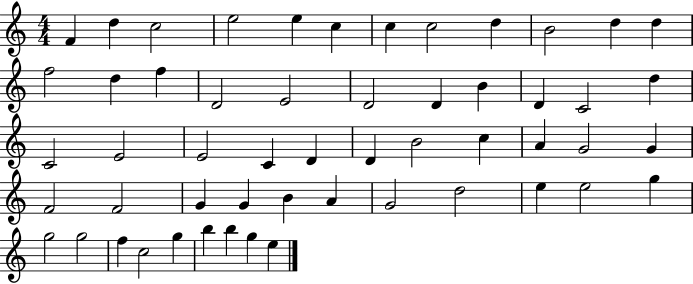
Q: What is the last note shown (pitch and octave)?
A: E5